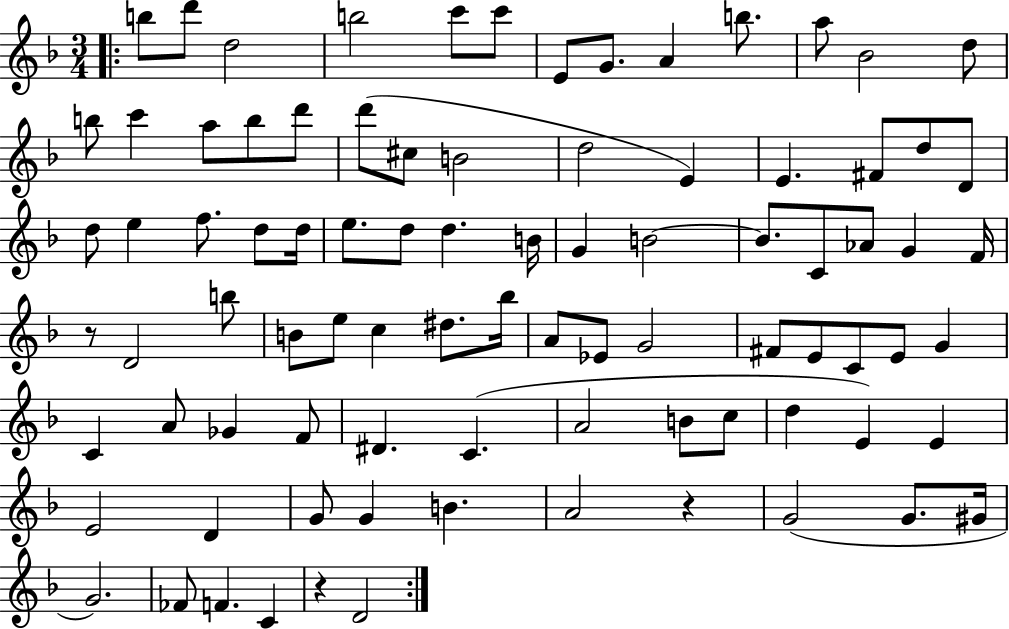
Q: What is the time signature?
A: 3/4